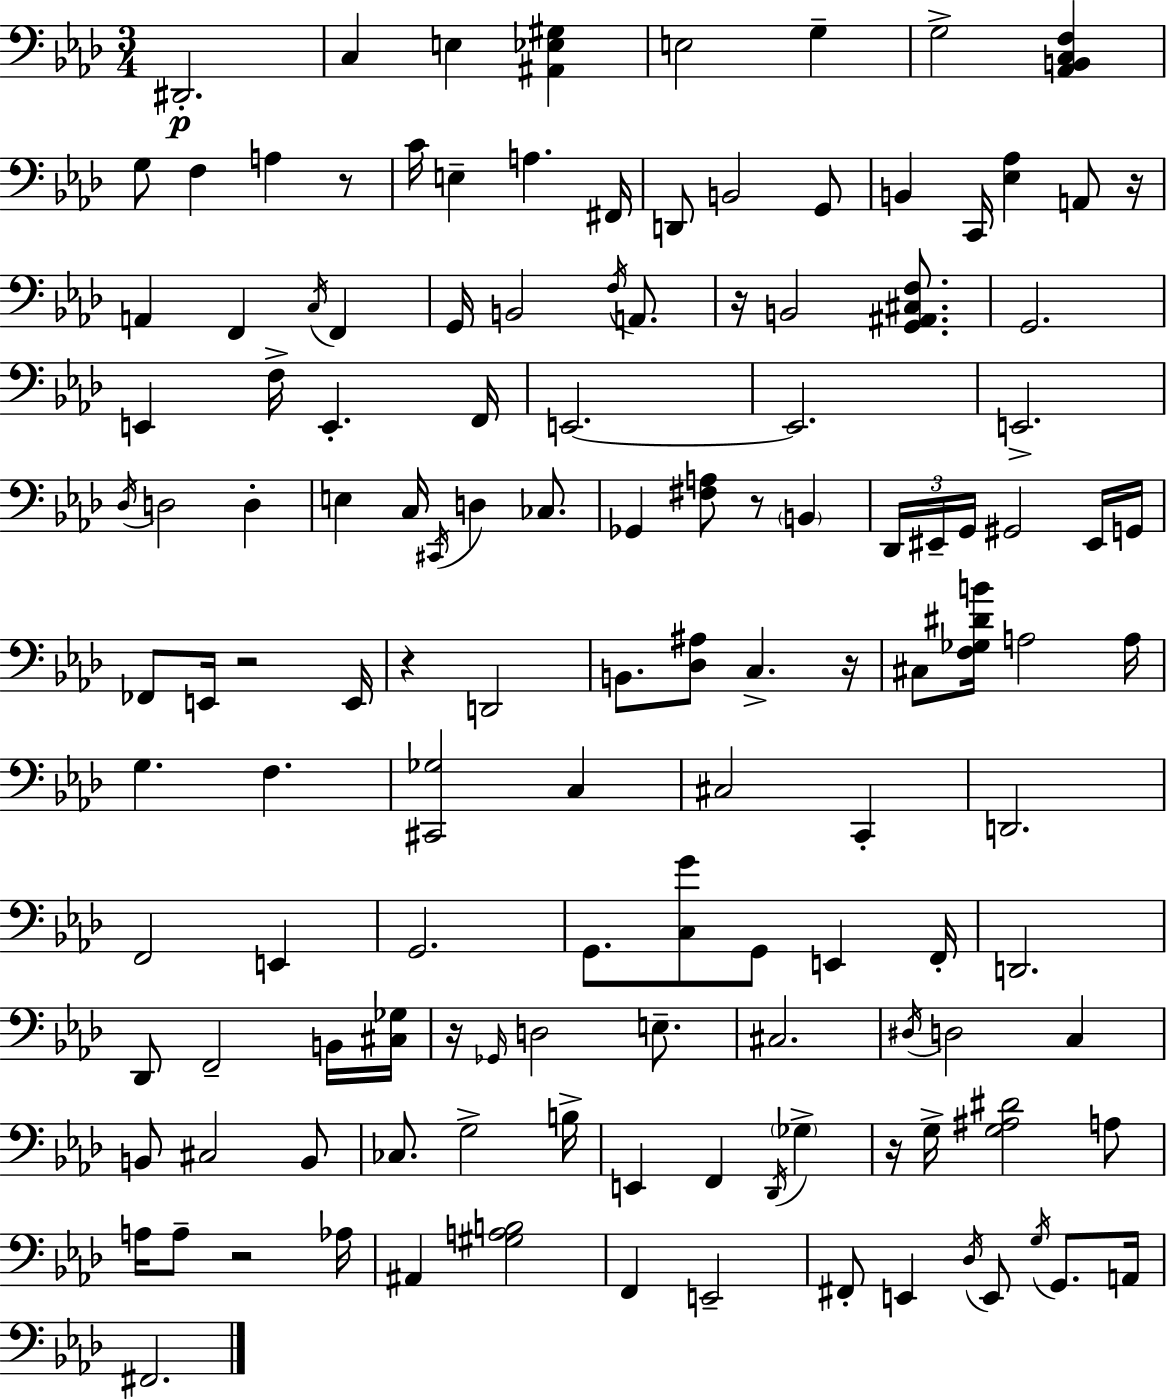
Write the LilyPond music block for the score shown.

{
  \clef bass
  \numericTimeSignature
  \time 3/4
  \key aes \major
  dis,2.-.\p | c4 e4 <ais, ees gis>4 | e2 g4-- | g2-> <aes, b, c f>4 | \break g8 f4 a4 r8 | c'16 e4-- a4. fis,16 | d,8 b,2 g,8 | b,4 c,16 <ees aes>4 a,8 r16 | \break a,4 f,4 \acciaccatura { c16 } f,4 | g,16 b,2 \acciaccatura { f16 } a,8. | r16 b,2 <g, ais, cis f>8. | g,2. | \break e,4 f16-> e,4.-. f,16 | e,2.~ | e,2. | e,2.-> | \break \acciaccatura { des16 } d2 d4-. | e4 c16 \acciaccatura { cis,16 } d4 ces8. | ges,4 <fis a>8 r8 \parenthesize b,4 | \tuplet 3/2 { des,16 eis,16-- g,16 } gis,2 eis,16 g,16 | \break fes,8 e,16 r2 e,16 | r4 d,2 | b,8. <des ais>8 c4.-> r16 | cis8 <f ges dis' b'>16 a2 a16 | \break g4. f4. | <cis, ges>2 c4 | cis2 c,4-. | d,2. | \break f,2 e,4 | g,2. | g,8. <c g'>8 g,8 e,4 f,16-. | d,2. | \break des,8 f,2-- b,16 <cis ges>16 | r16 \grace { ges,16 } d2 e8.-- | cis2. | \acciaccatura { dis16 } d2 c4 | \break b,8 cis2 b,8 | ces8. g2-> b16-> | e,4 f,4 \acciaccatura { des,16 } \parenthesize ges4-> | r16 g16-> <g ais dis'>2 a8 | \break a16 a8-- r2 aes16 | ais,4 <gis a b>2 | f,4 e,2-- | fis,8-. e,4 \acciaccatura { des16 } e,8 \acciaccatura { g16 } g,8. a,16 | \break fis,2. | \bar "|."
}